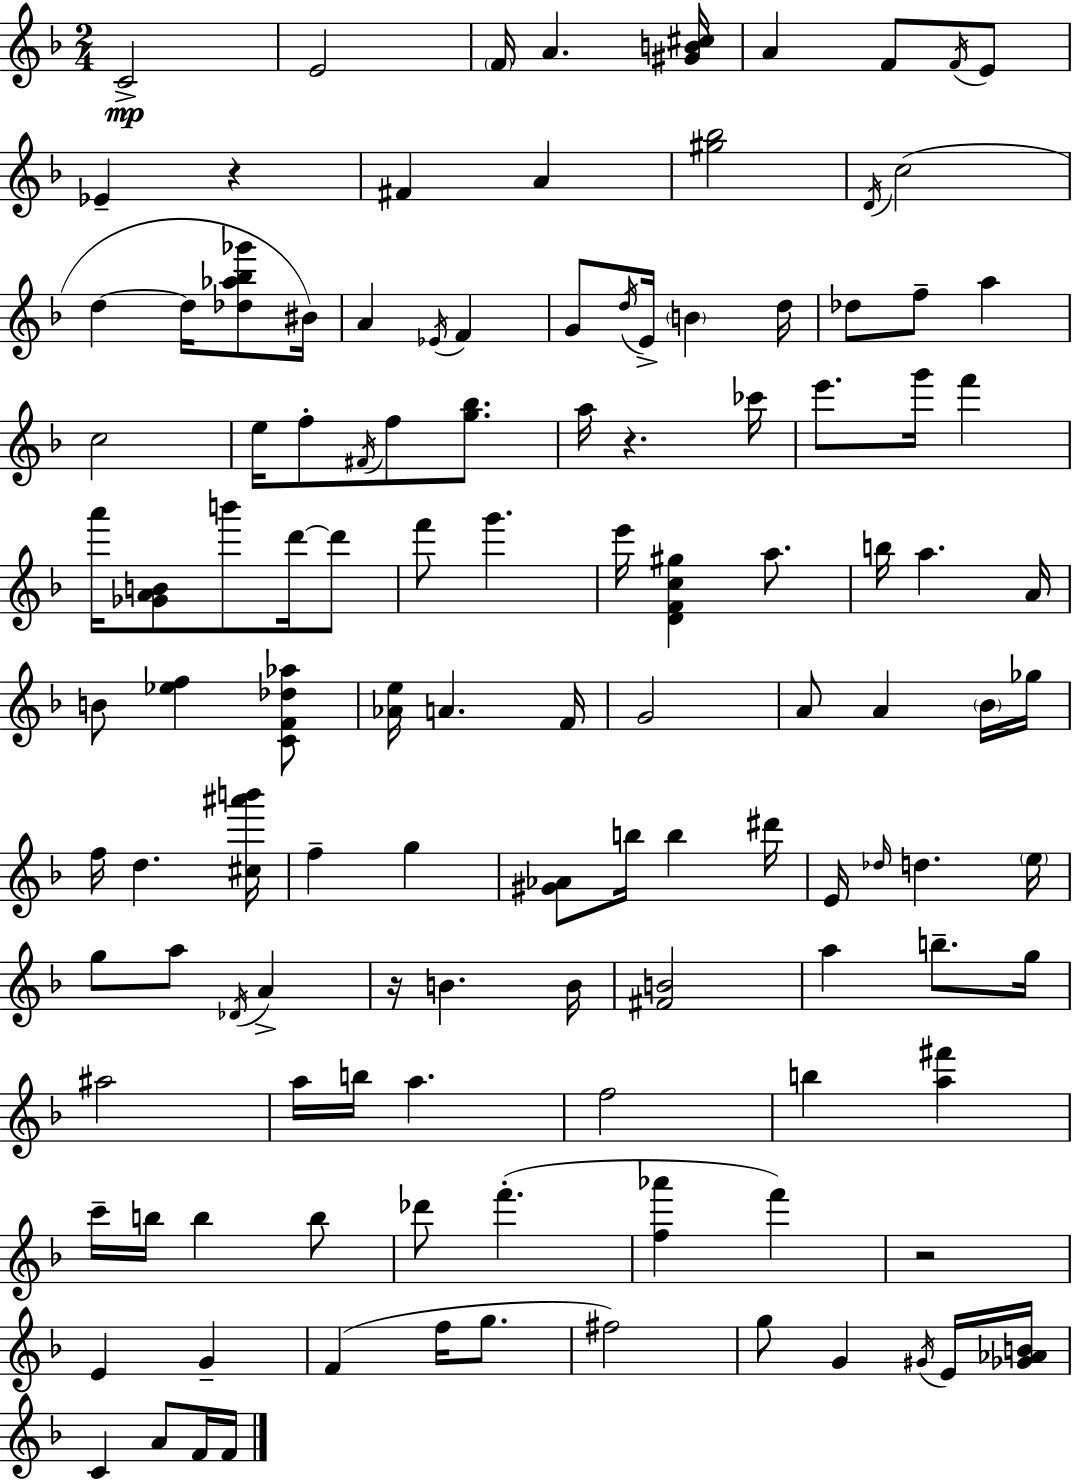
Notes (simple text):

C4/h E4/h F4/s A4/q. [G#4,B4,C#5]/s A4/q F4/e {F4/s} E4/e Eb4/q R/q F#4/q A4/q [G#5,Bb5]/h {D4/s} C5/h D5/q D5/s [Db5,Ab5,Bb5,Gb6]/e B#4/s A4/q {Eb4/s} F4/q G4/e {D5/s} E4/s B4/q D5/s Db5/e F5/e A5/q C5/h E5/s F5/e {F#4/s} F5/e [G5,Bb5]/e. A5/s R/q. Cb6/s E6/e. G6/s F6/q A6/s [Gb4,A4,B4]/e B6/e D6/s D6/e F6/e G6/q. E6/s [D4,F4,C5,G#5]/q A5/e. B5/s A5/q. A4/s B4/e [Eb5,F5]/q [C4,F4,Db5,Ab5]/e [Ab4,E5]/s A4/q. F4/s G4/h A4/e A4/q Bb4/s Gb5/s F5/s D5/q. [C#5,A#6,B6]/s F5/q G5/q [G#4,Ab4]/e B5/s B5/q D#6/s E4/s {Db5/s} D5/q. E5/s G5/e A5/e {Db4/s} A4/q R/s B4/q. B4/s [F#4,B4]/h A5/q B5/e. G5/s A#5/h A5/s B5/s A5/q. F5/h B5/q [A5,F#6]/q C6/s B5/s B5/q B5/e Db6/e F6/q. [F5,Ab6]/q F6/q R/h E4/q G4/q F4/q F5/s G5/e. F#5/h G5/e G4/q {G#4/s} E4/s [Gb4,Ab4,B4]/s C4/q A4/e F4/s F4/s